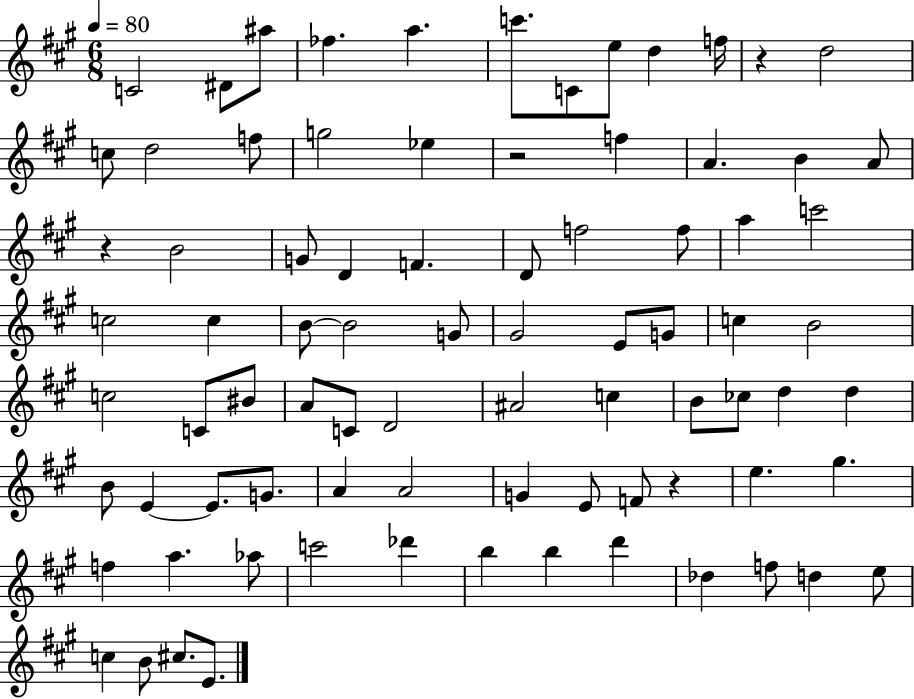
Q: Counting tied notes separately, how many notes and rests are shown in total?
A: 82